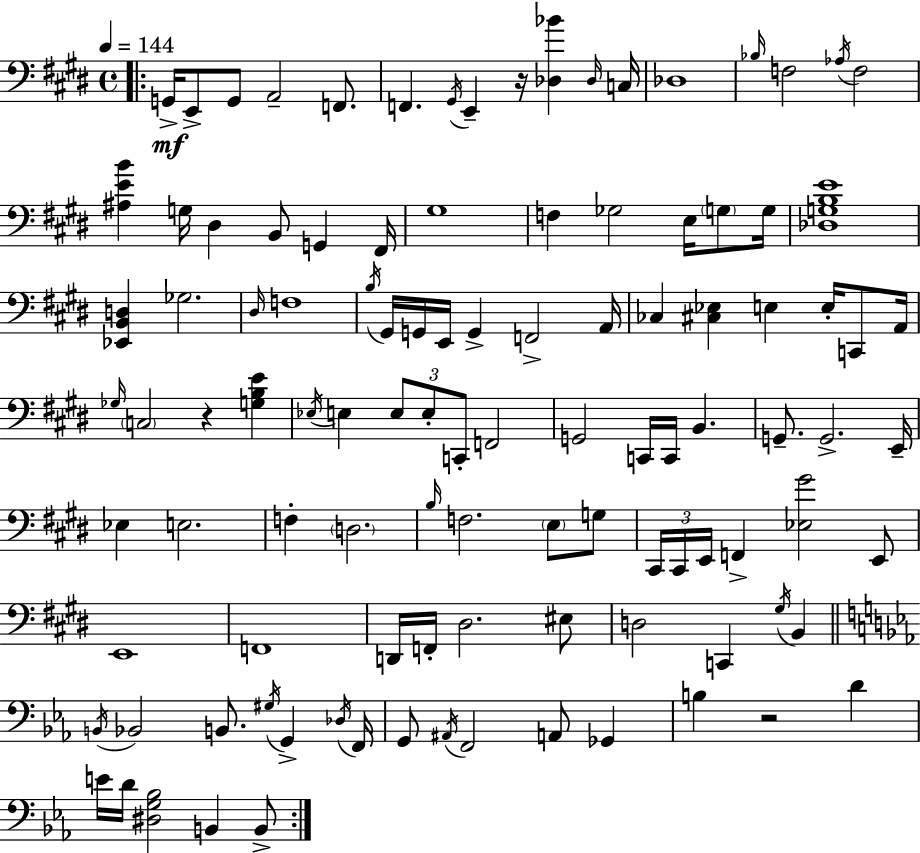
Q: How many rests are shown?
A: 3